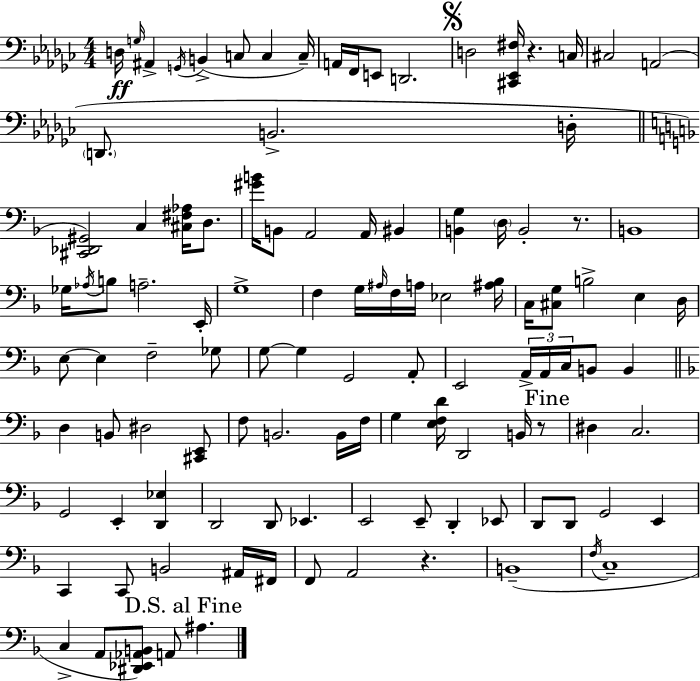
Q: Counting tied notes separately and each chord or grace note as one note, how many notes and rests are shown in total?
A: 112